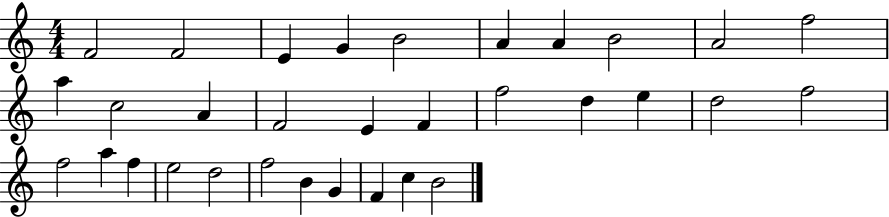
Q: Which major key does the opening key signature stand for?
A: C major